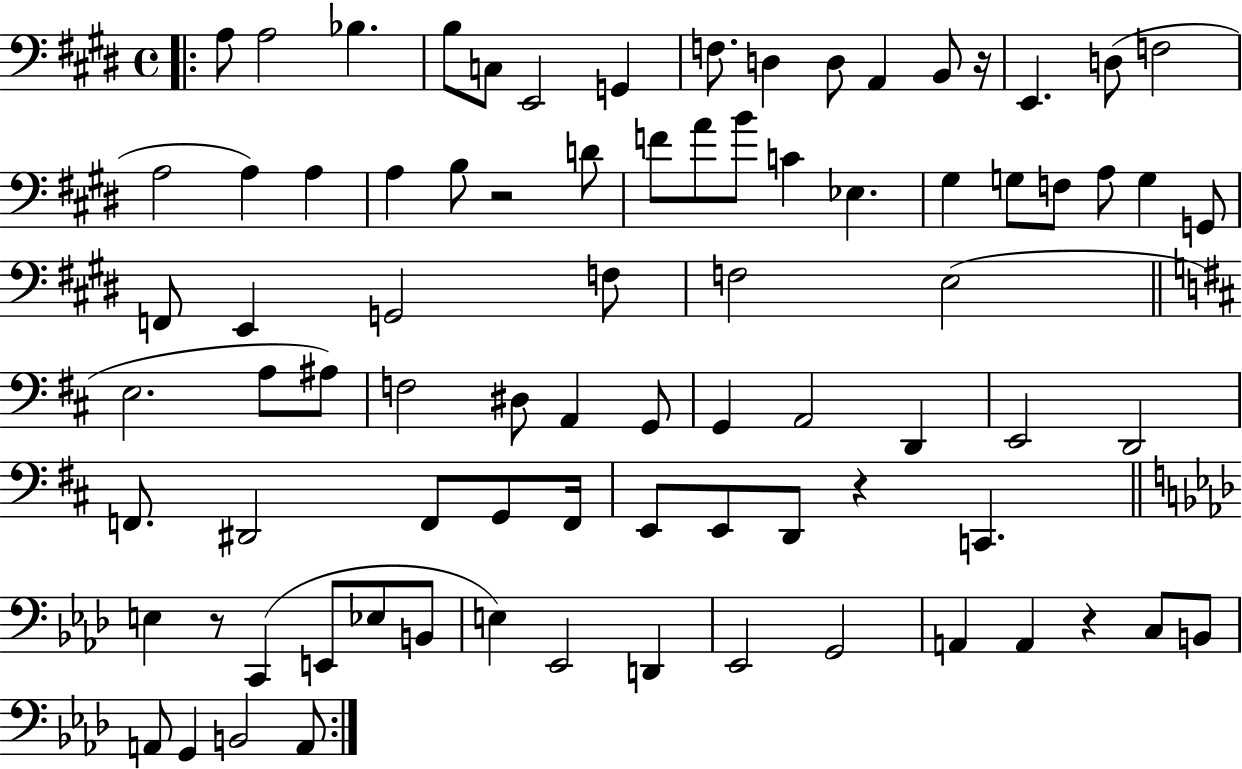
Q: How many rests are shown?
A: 5